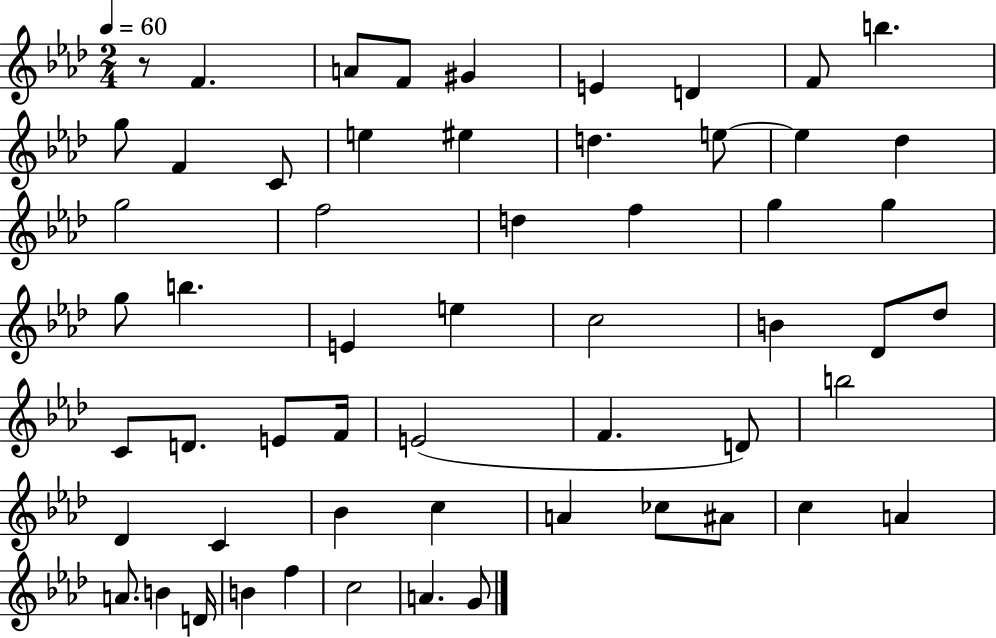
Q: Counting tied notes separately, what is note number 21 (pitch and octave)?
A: F5